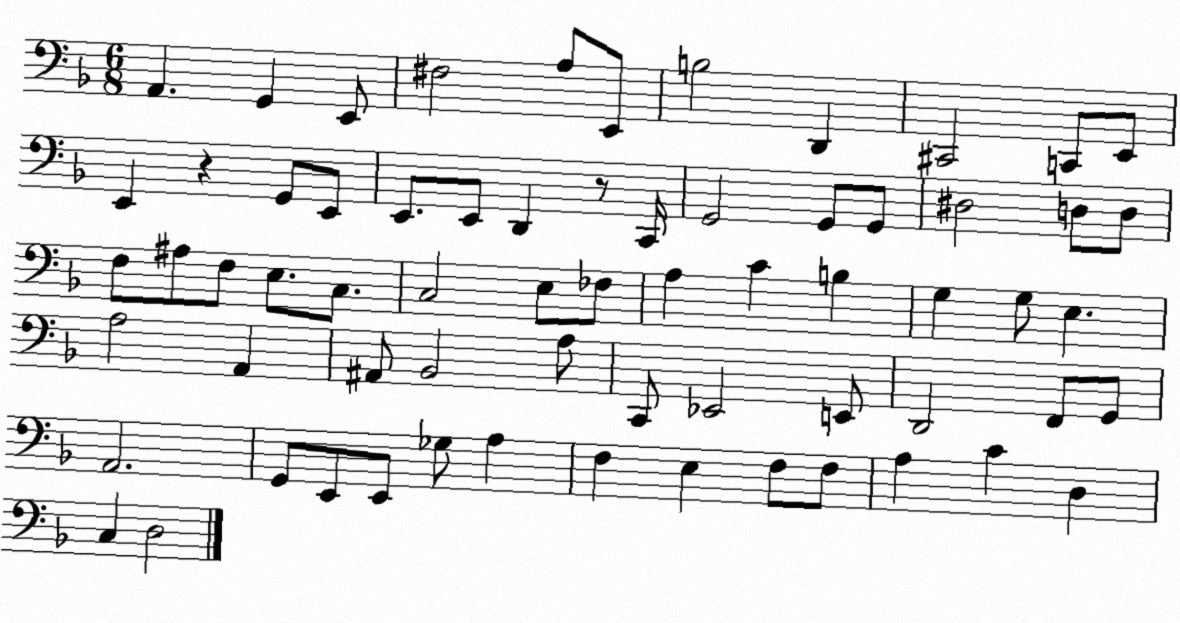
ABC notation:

X:1
T:
M:6/8
L:1/8
K:F clef=bass
A,,3 G,,2 E,, | ^F,4 A, E,, | =B,4 D,,2 | ^C,,4 =C,, E,, |
E,,2 z2 G,, E,, | E,,3/2 E,, D,,2 z C,,/2 | G,,4 G,, G,, | ^D,4 =D, =D, |
F, ^A, F, E,3/2 C,3/2 | C,4 E, _F, | A,2 C2 =B,2 | G,2 G, E,3 |
A,4 A,,2 | ^A,, B,,4 =A, | C,, _E,,4 =E,, | D,,4 F,, G,, |
A,,6 | G,, E,, E,, _G, A,2 | F,2 E,2 F, F, | A,2 C2 D,2 |
C,2 D,4 |]